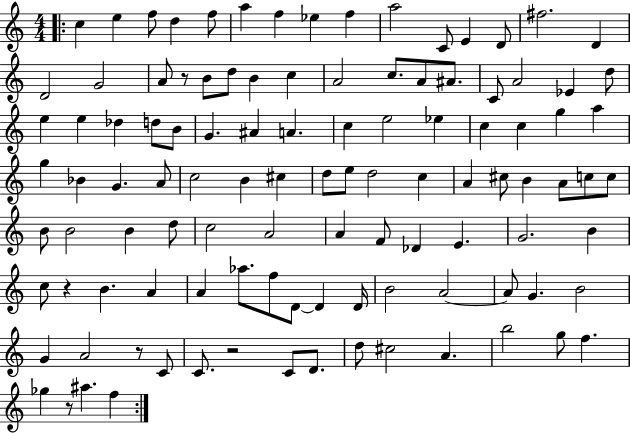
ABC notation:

X:1
T:
M:4/4
L:1/8
K:C
|: c2 e2 f d2 f | a2 f2 _e2 f2 | a4 C E2 D | ^f6 D2 |
D4 G4 | A z B d B2 c2 | A4 c3/2 A ^A3/2 | C A4 _E2 d |
e2 e2 _d2 =d B | G3 ^A2 =A3 | c2 e4 _e2 | c2 c2 g2 a2 |
g2 _B2 G3 A | c4 B2 ^c2 | d e d4 c2 | A2 ^c B2 A =c =c |
B B4 B2 d | c4 A4 | A2 F _D2 E3 | G6 B2 |
c z2 B3 A2 | A2 _a3/2 f D- D2 D/2 | B4 A4- | A G3 B4 |
G2 A4 z C | C3/2 z4 C D3/2 | d ^c4 A3 | b4 g f3 |
_g2 z ^a3 f2 :|